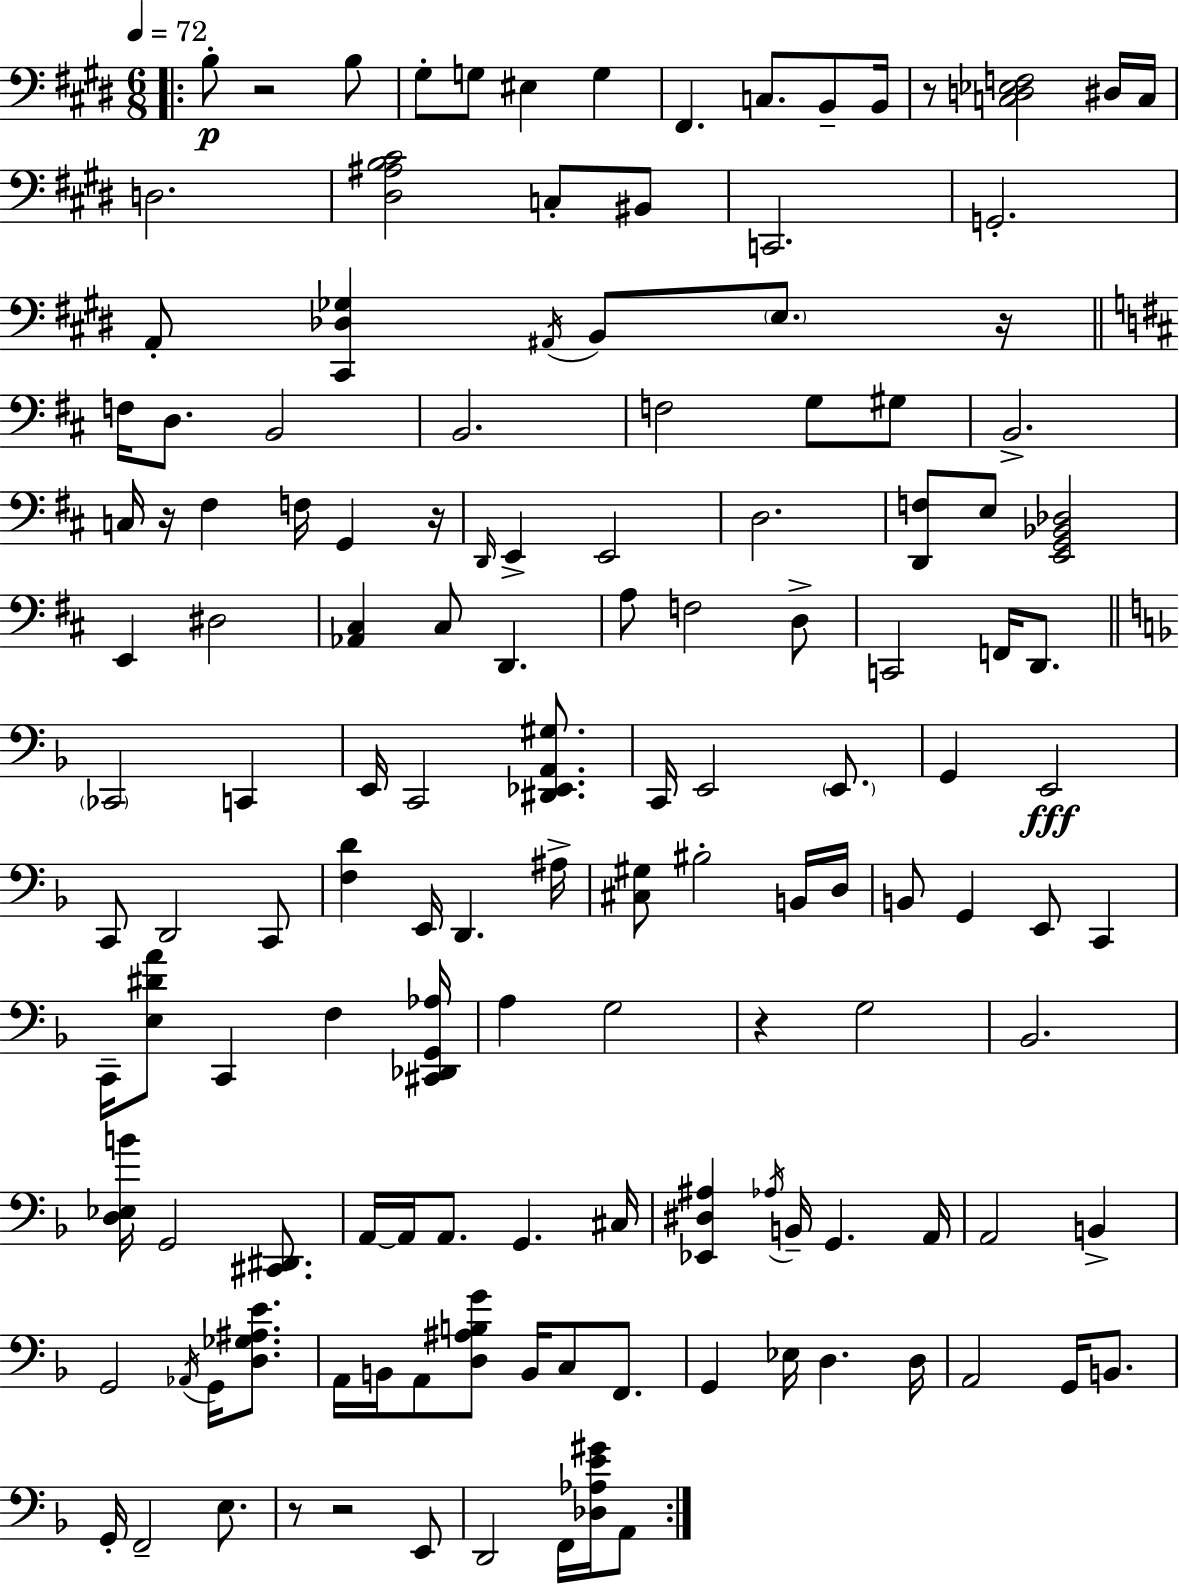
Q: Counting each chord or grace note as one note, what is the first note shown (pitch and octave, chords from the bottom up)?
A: B3